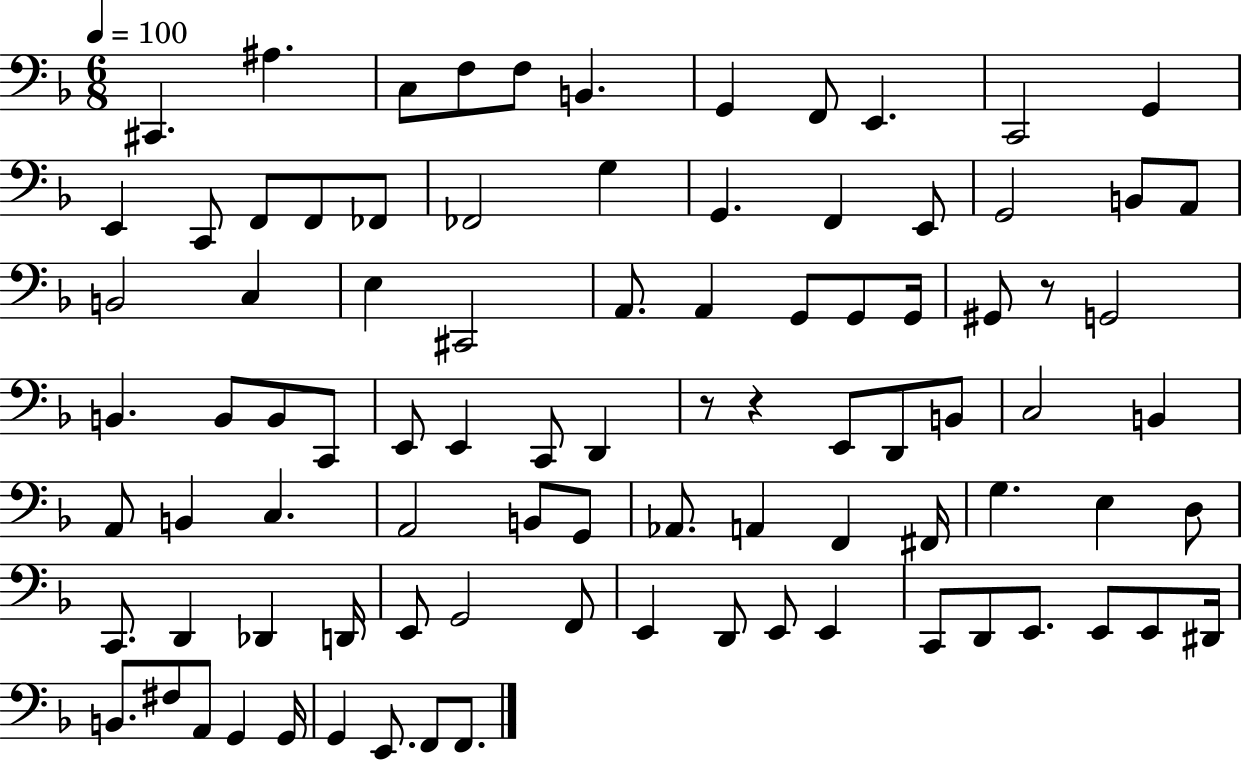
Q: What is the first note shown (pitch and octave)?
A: C#2